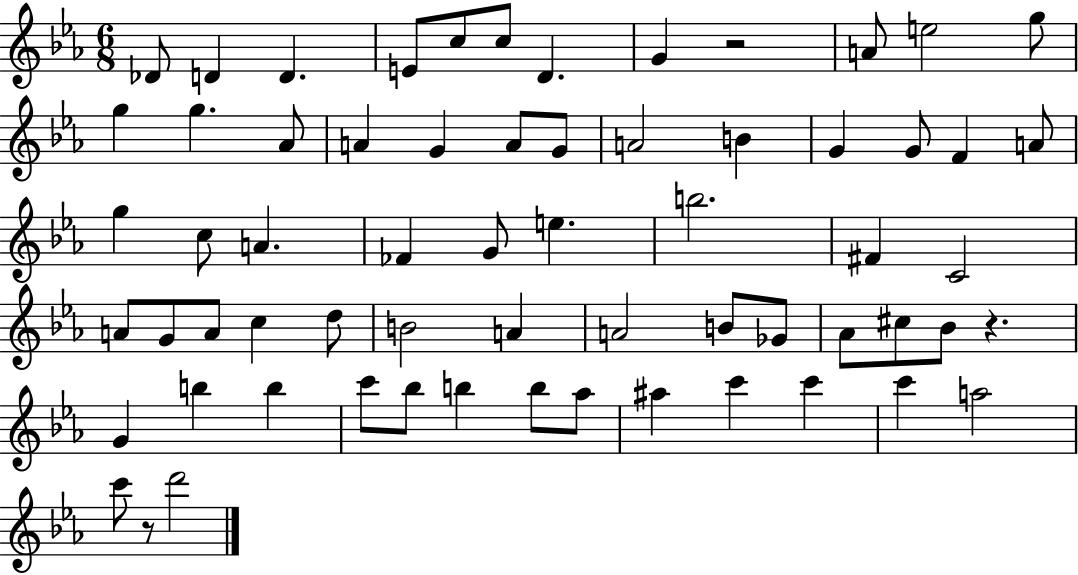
X:1
T:
M:6/8
L:1/8
K:Eb
_D =D2 =D3 | =E c c D3 | G2 z4 | =A =e4 g |
g2 g3 A | =A2 G2 =A G | =A4 =B2 | G2 G F2 =A |
g2 c =A3 | _F2 G =e3 | =b6 | ^F2 C4 |
=A G =A c2 d | =B4 =A2 | =A4 =B _G | A ^c B z3 |
G2 =b2 =b2 | c' b =b2 =b a | ^a2 c'2 c'2 | c'2 =a4 |
c' z d'4 |]